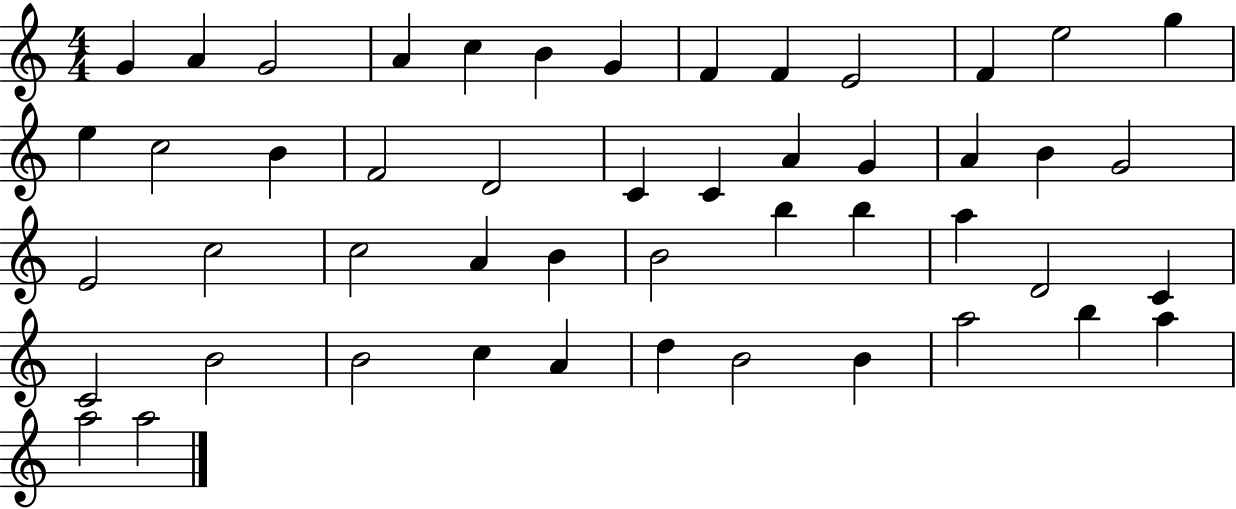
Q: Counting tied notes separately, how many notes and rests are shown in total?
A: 49